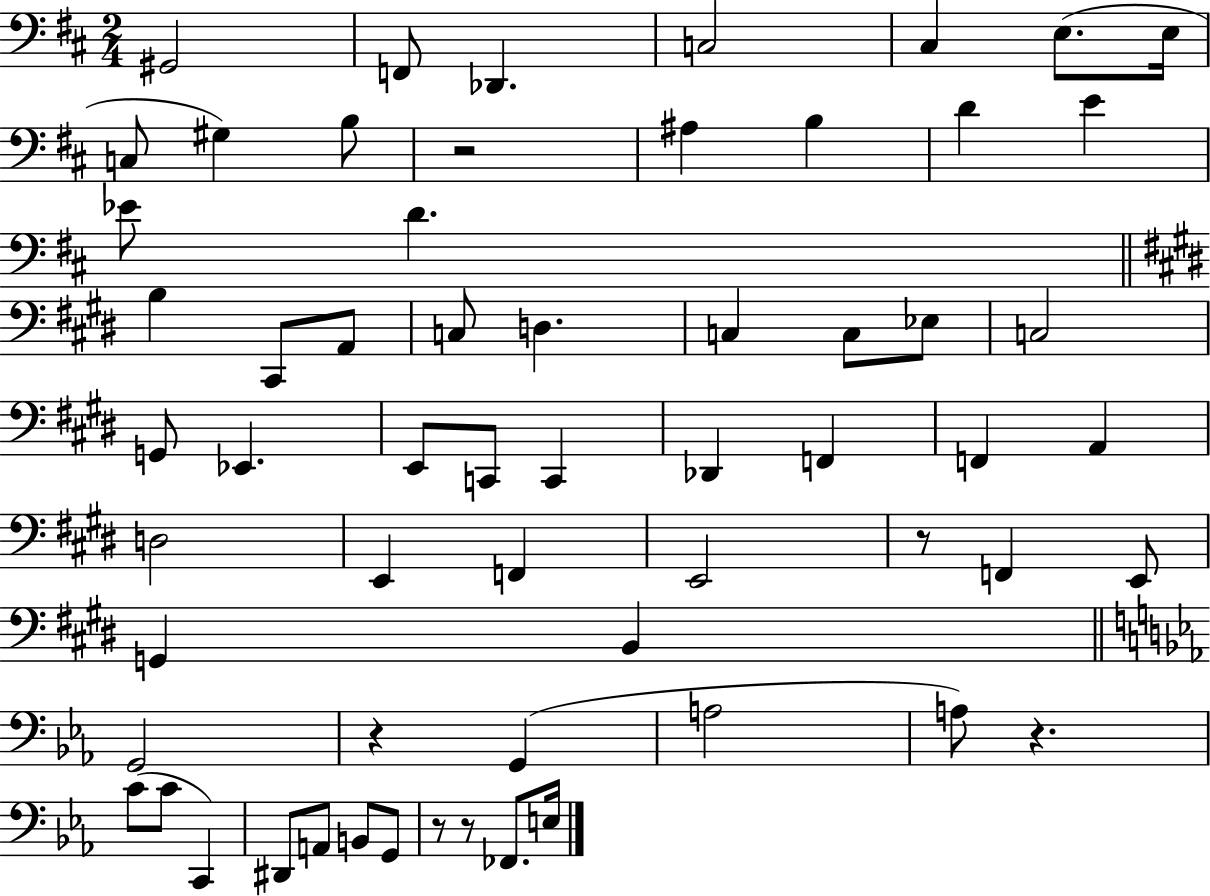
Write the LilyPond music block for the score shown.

{
  \clef bass
  \numericTimeSignature
  \time 2/4
  \key d \major
  gis,2 | f,8 des,4. | c2 | cis4 e8.( e16 | \break c8 gis4) b8 | r2 | ais4 b4 | d'4 e'4 | \break ees'8 d'4. | \bar "||" \break \key e \major b4 cis,8 a,8 | c8 d4. | c4 c8 ees8 | c2 | \break g,8 ees,4. | e,8 c,8 c,4 | des,4 f,4 | f,4 a,4 | \break d2 | e,4 f,4 | e,2 | r8 f,4 e,8 | \break g,4 b,4 | \bar "||" \break \key ees \major g,2 | r4 g,4( | a2 | a8) r4. | \break c'8( c'8 c,4) | dis,8 a,8 b,8 g,8 | r8 r8 fes,8. e16 | \bar "|."
}